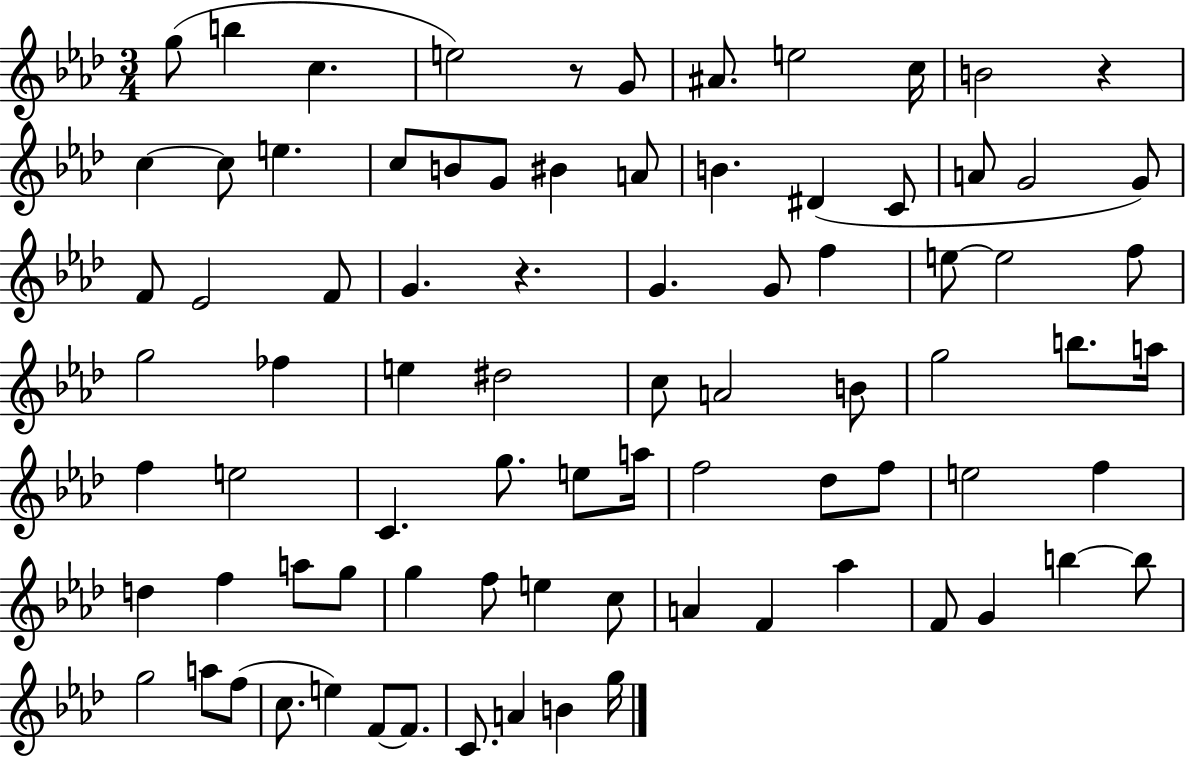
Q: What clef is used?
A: treble